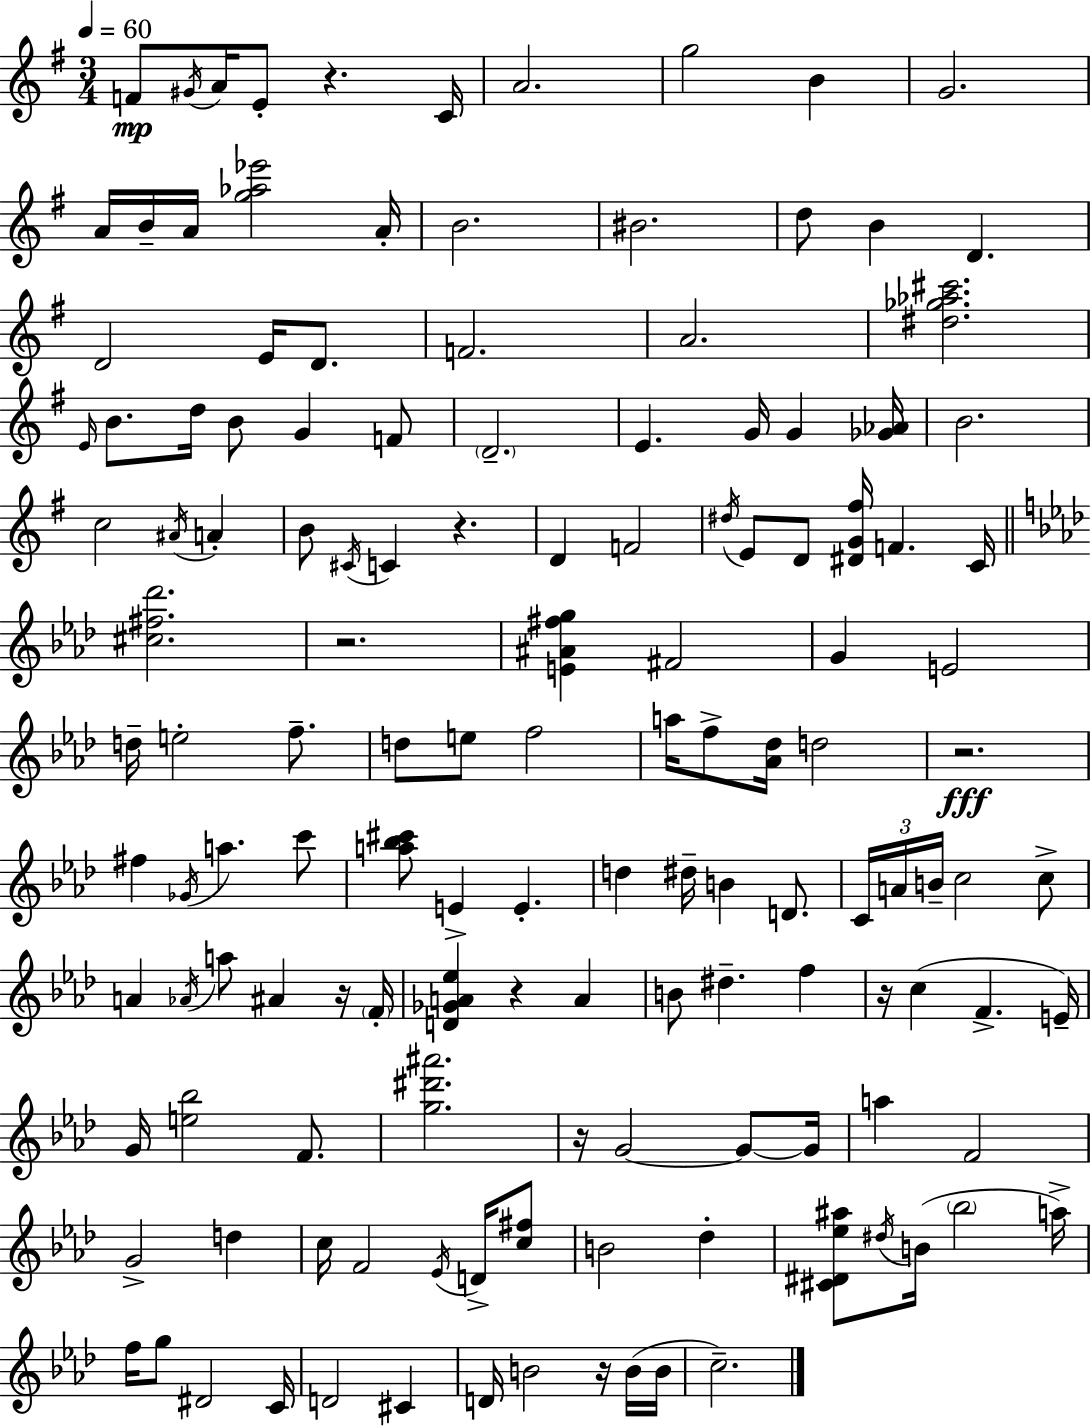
X:1
T:
M:3/4
L:1/8
Q:1/4=60
K:G
!mp!=F {/^G/2} A/2 .E z3 C/2 | A6 | g4 B2 | G6 |
A/2 !tenuto!B/2 A/2 [g_a_e']4 .=A/2 | B6 | ^B6 | d B2 D3 |
D4 E/2 D3/2 | =F6 | A6 | [^d_g_a^c']6 |
{E/2} B3/2 d/2 B G2 =F | !tenuto!D6 | E3 G/2 G2 [_G_A]/2 | B6 |
c4 {/^A/2} .=A2 | B {/^C/2} =C2 z3 | D2 =F4 | {/^d/2} E =D [^DGf]/2 =F3 C/2 ||
K:Fm
[^c^fd']6 | z6 | [=E^A^fg]2 ^F4 | G2 =E4 |
!tenuto!=d/2 .=e4 !tenuto!f3/2 | =d =e f4 | =a/2 !accent!f [_Ad]/2 =d4 | !fff!z6 |
^f2 {/_G/2} =a3 c' | [=ab^c'] !accent!=E2 .=E3 | =d2 !tenuto!^d/2 =B2 =D3/2 | (3C/2 =A/2 !tenuto!=B/2 c4 !accent!c |
=A2 {/_A/2} =a ^A2 z/2 .F/2 | [=D_G=Ae]2 z2 =A2 | =B !tenuto!^d3 f2 | z/2 (c2 !accent!F3 !tenuto!=E/2) |
G/2 [=eb]4 F3/2 | [g^d'^a']6 | z/2 G4- G- G/2 | =a2 F4 |
!accent!G4 =d2 | c/2 F4 {/E/2} !accent!=D/2 [c^f] | =B4 .d2 | [^C^De^a] {/^d/2} (=B/2 _b4 !accent!=a/2) |
f/2 g ^D4 C/2 | =D4 ^C2 | =D/2 =B4 z/2 (=B/2 =B/2 | !tenuto!c6) |]